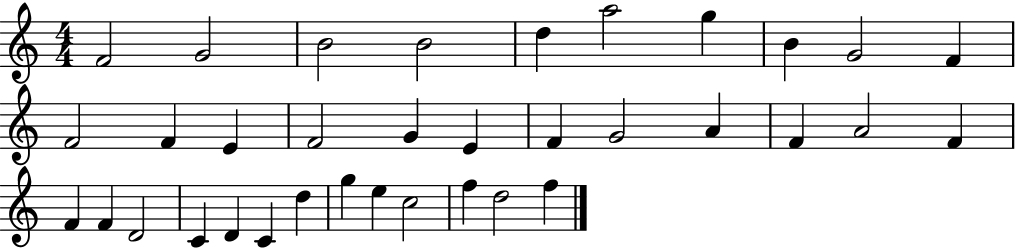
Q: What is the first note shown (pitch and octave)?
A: F4